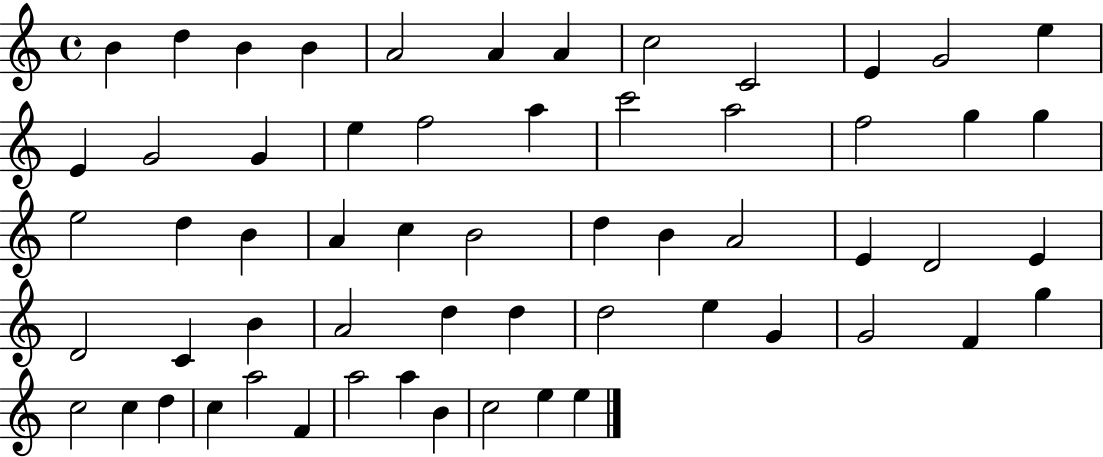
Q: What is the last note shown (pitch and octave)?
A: E5